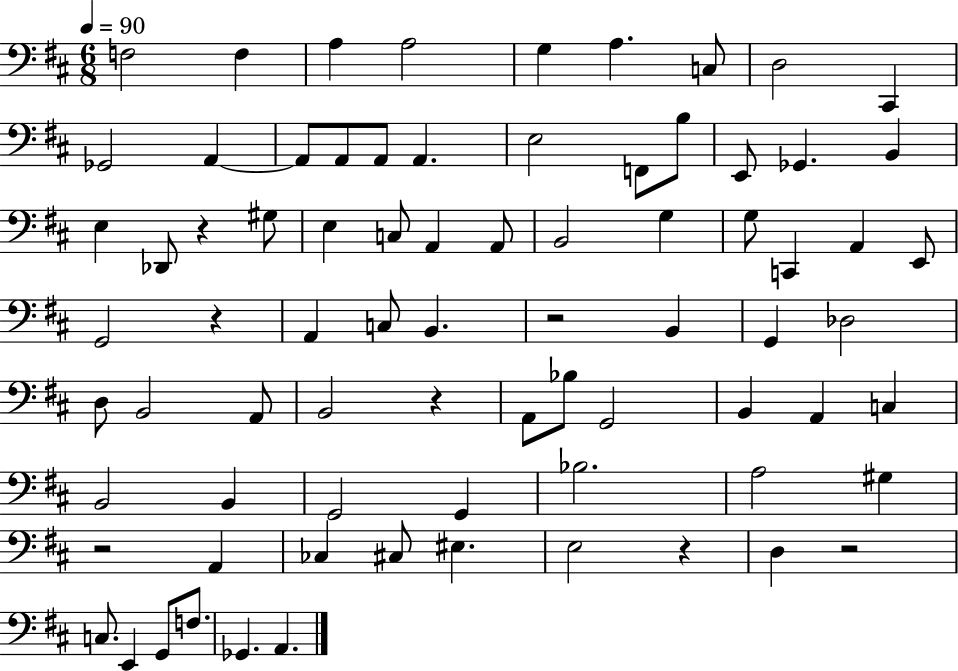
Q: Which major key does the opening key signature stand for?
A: D major